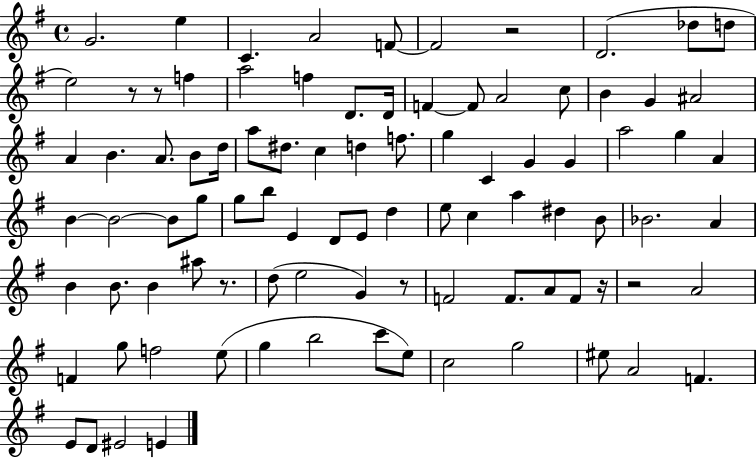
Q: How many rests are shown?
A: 7